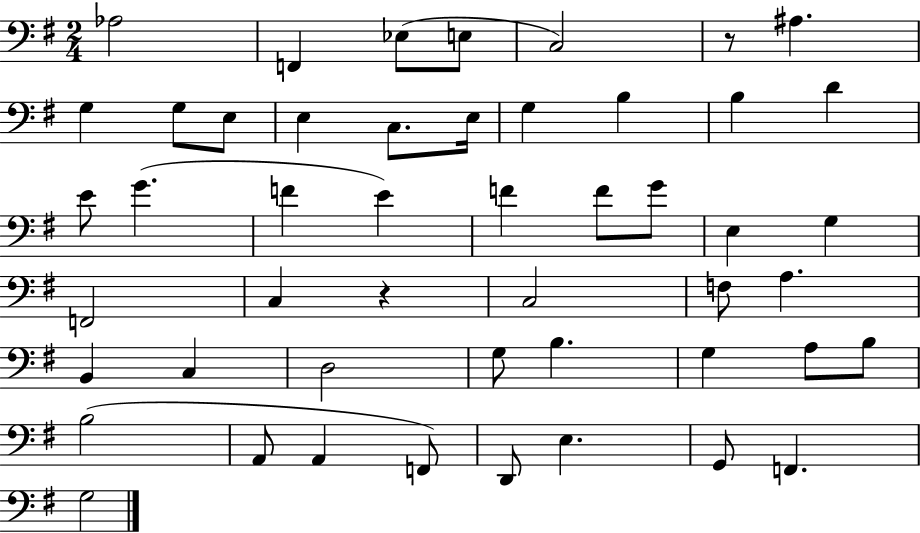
Ab3/h F2/q Eb3/e E3/e C3/h R/e A#3/q. G3/q G3/e E3/e E3/q C3/e. E3/s G3/q B3/q B3/q D4/q E4/e G4/q. F4/q E4/q F4/q F4/e G4/e E3/q G3/q F2/h C3/q R/q C3/h F3/e A3/q. B2/q C3/q D3/h G3/e B3/q. G3/q A3/e B3/e B3/h A2/e A2/q F2/e D2/e E3/q. G2/e F2/q. G3/h